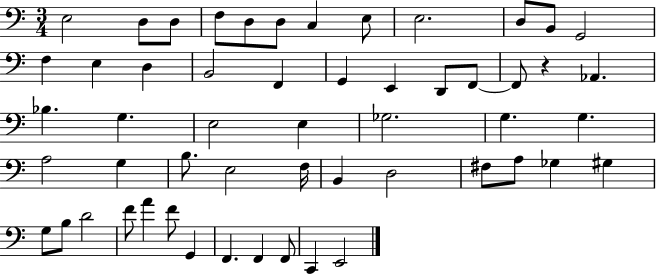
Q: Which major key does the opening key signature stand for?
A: C major